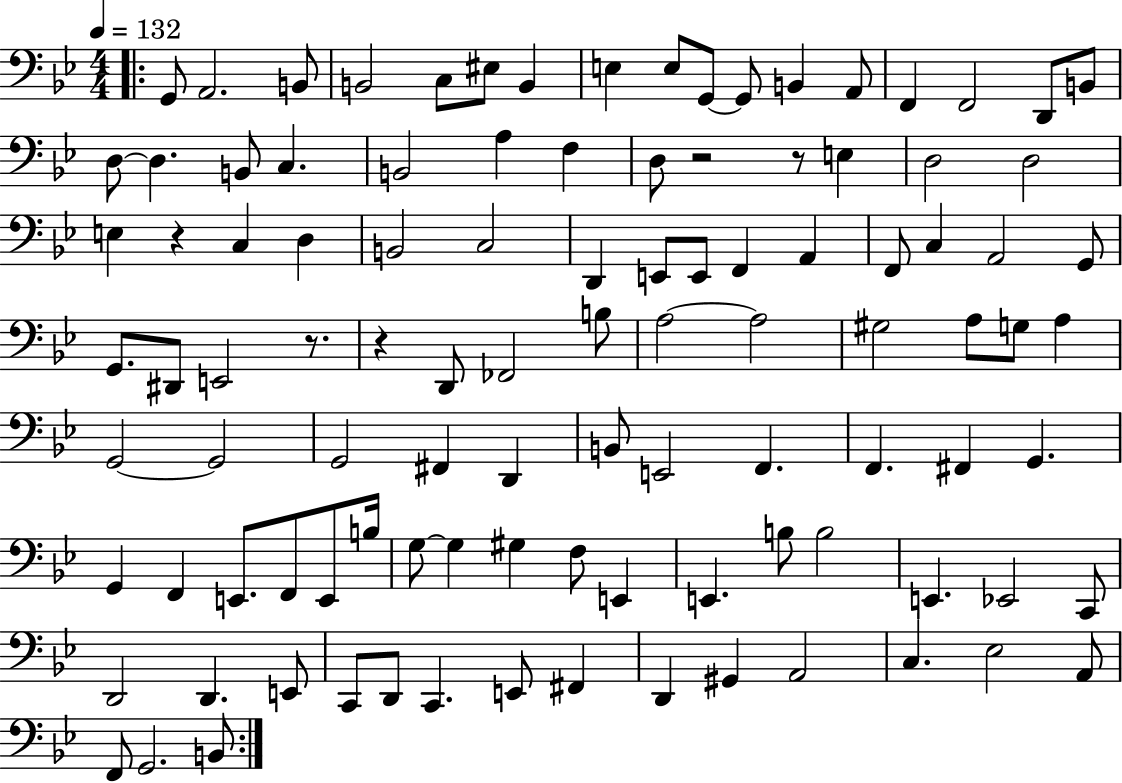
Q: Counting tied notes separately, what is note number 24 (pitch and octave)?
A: F3